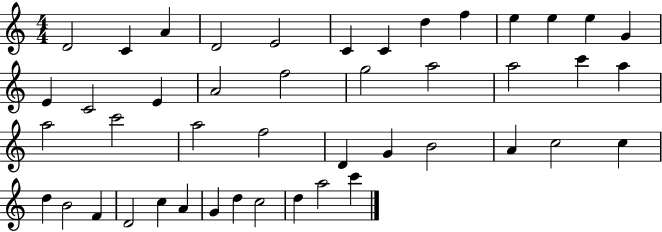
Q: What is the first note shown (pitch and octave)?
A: D4